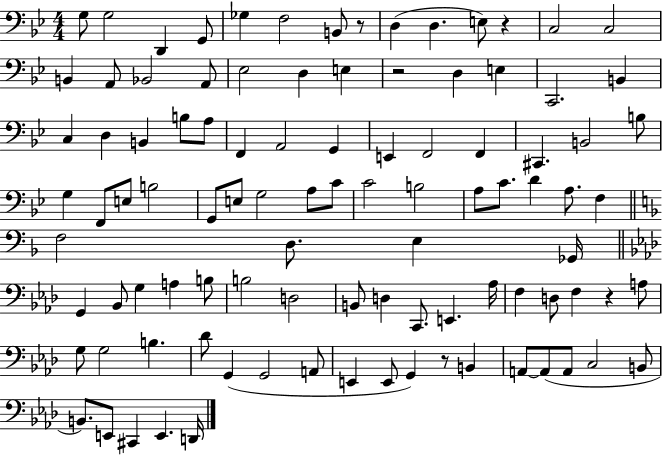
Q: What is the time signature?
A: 4/4